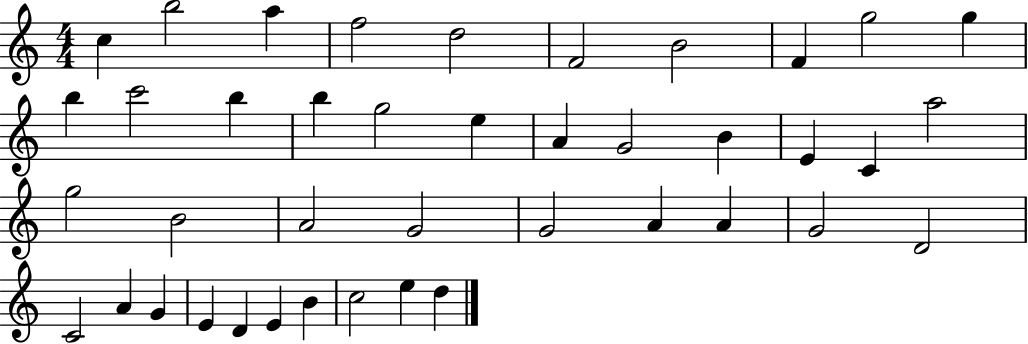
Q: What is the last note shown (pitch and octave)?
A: D5